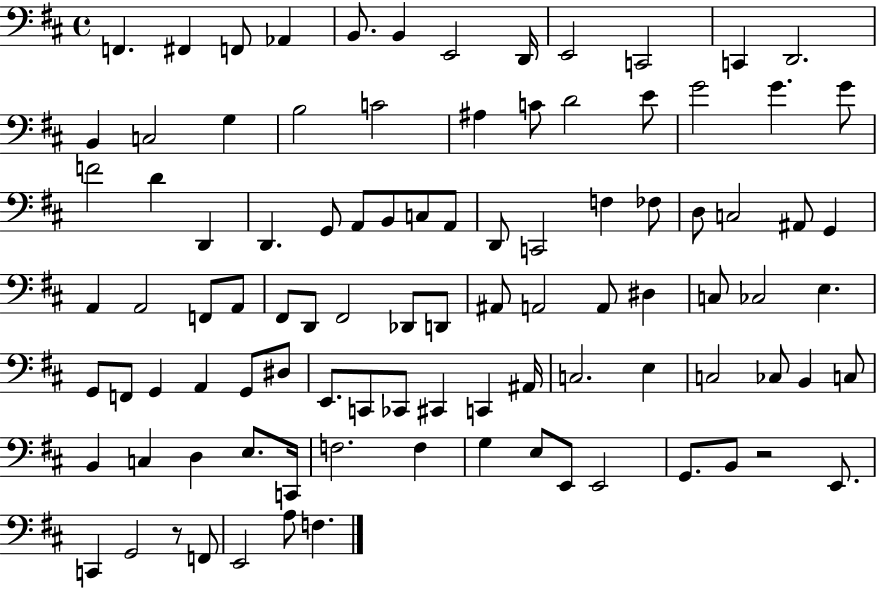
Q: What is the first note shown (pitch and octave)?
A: F2